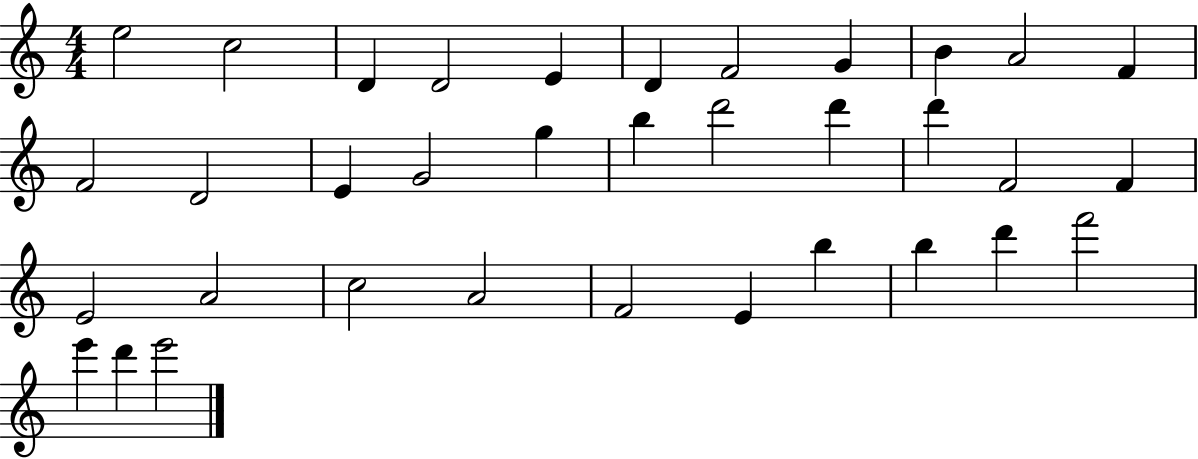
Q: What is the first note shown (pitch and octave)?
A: E5